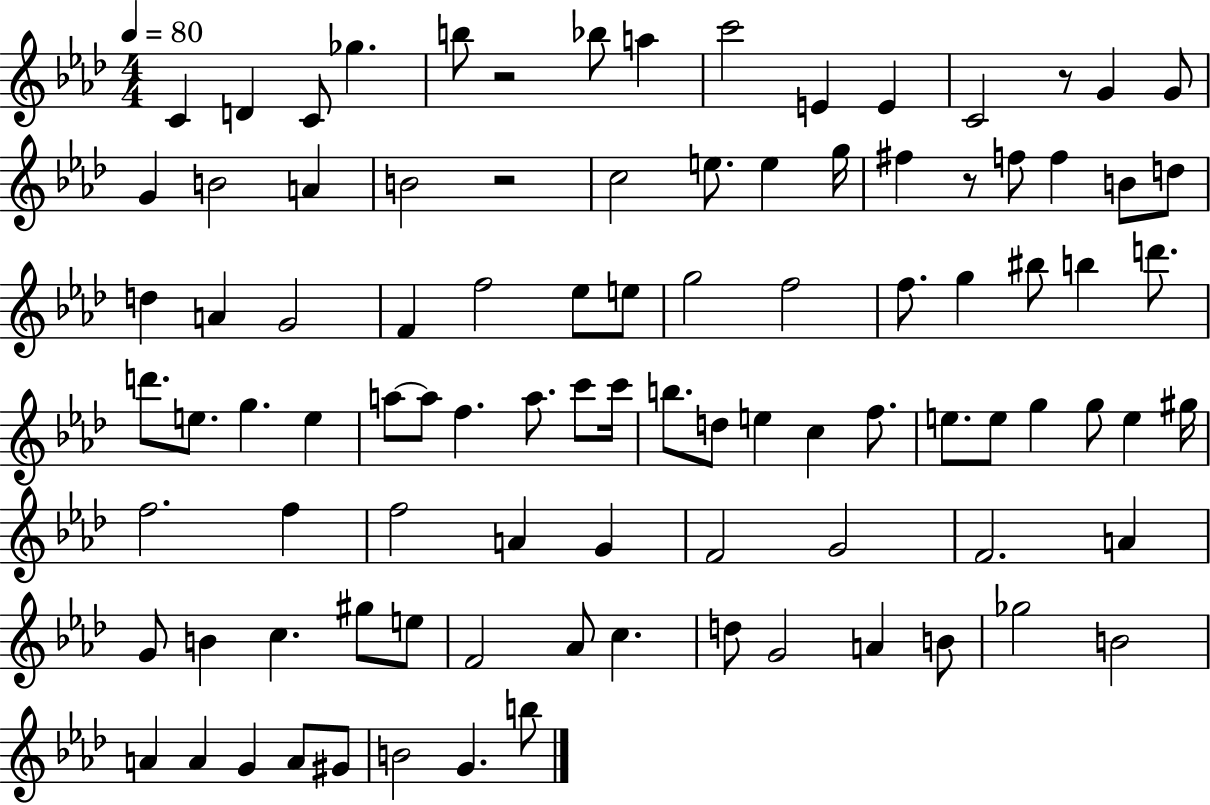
X:1
T:
M:4/4
L:1/8
Q:1/4=80
K:Ab
C2 =D2 C _g3 | =b z4 _b =a2 | c'4 =E2 =E2 | C4 z G2 G |
G2 =B4 =A2 | =B4 z4 | c4 =e3/2 =e2 g/2 | ^f2 z =f =f2 =B =d |
=d2 =A2 G4 | F2 f4 e =e | g4 f4 | f3/2 g2 ^b =b2 =d'3/2 |
=d'3/2 =e3/2 g3 =e2 | =a- =a f3 =a3/2 c' c'/2 | =b3/2 =d =e2 c2 f3/2 | =e3/2 =e g2 g =e2 ^g/2 |
f6 f2 | f4 =A2 G2 | F4 G4 | F6 =A2 |
G =B2 c3 ^g =e | F4 A c3 | =d G4 =A2 =B | _g4 =B4 |
=A2 =A2 G2 =A ^G | =B4 G3 =b |]